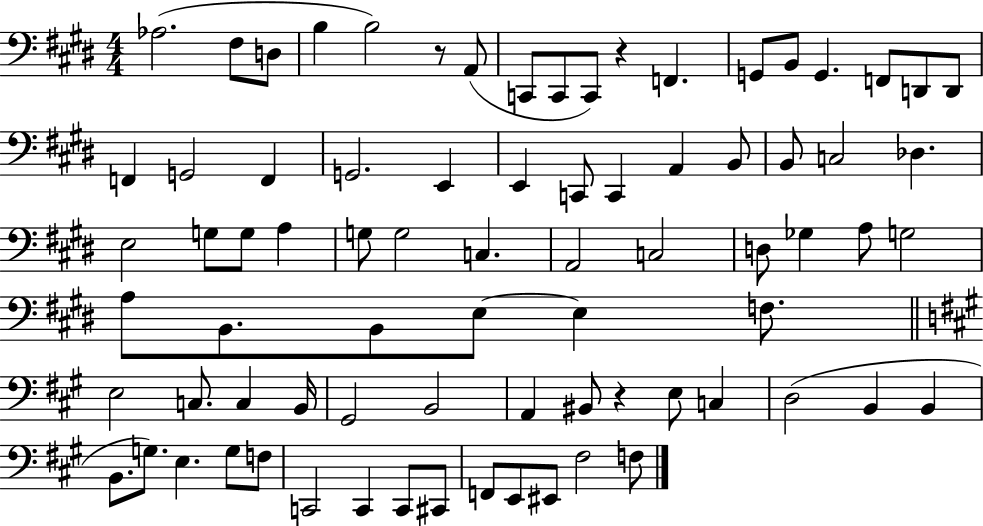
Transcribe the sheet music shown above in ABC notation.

X:1
T:
M:4/4
L:1/8
K:E clef=bass
(_A,6 F, =D, | B,2 B,4) z (A,, | =C,, =C,, =C,,) z2 =F,,3 | =G,, B,, =G,,3 =F,, =D,, =D,, |
=F,,2 =G,,4 =F,,2 | =G,,6 E,,2 | E,,2 =C,, =C,,2 A,,2 B,, | B,, =C,4 _D,3 |
E,4 =G, =G, A,2 | =G, =G,4 =C,3 | A,,4 =C,4 | =D, _G,2 A, =G,4 |
A, B,,3/2 B,, E,- E,2 =F,3/2 ||
K:A clef=bass
E,4 =C,3/2 =C,2 B,,/2 | G,,4 B,,4 | A,,2 ^B,, z2 E, =C,2 | (D,4 B,,2 B,,2 |
B,,3/2 =G,3/2) E,3 =G, =F, | =C,,4 =C,,2 =C,, ^C,, | =F,, E,, ^E,, ^F,4 =F, |]